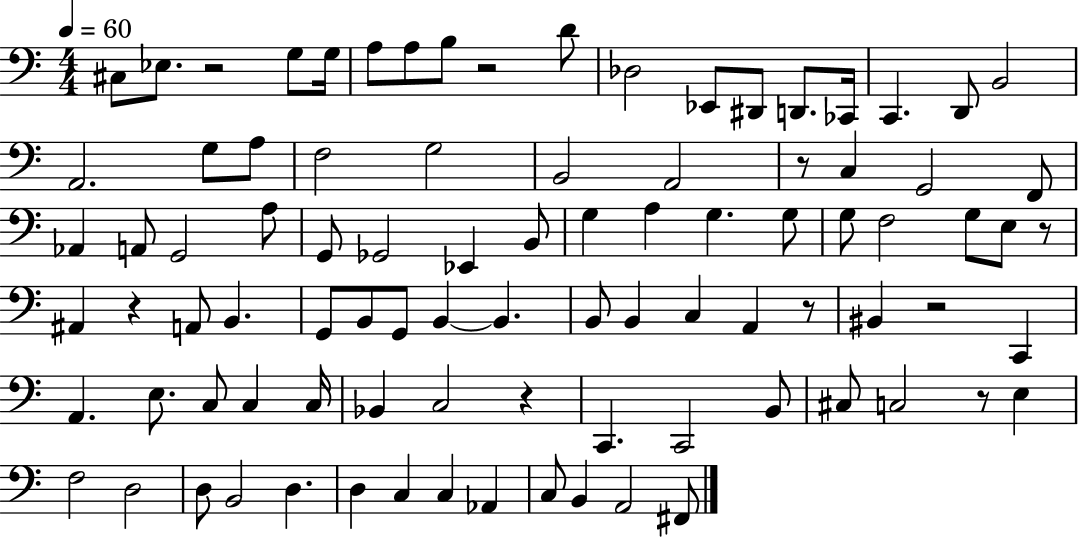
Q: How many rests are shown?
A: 9